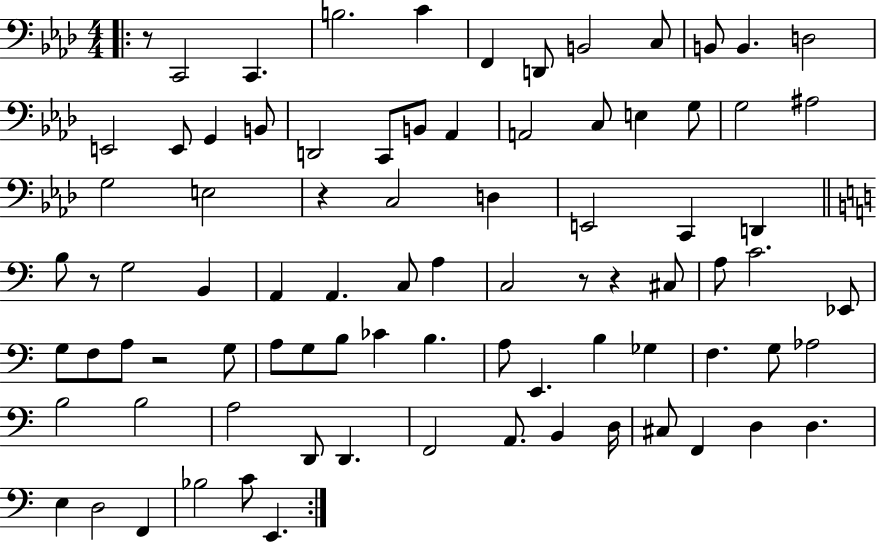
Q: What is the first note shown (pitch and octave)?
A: C2